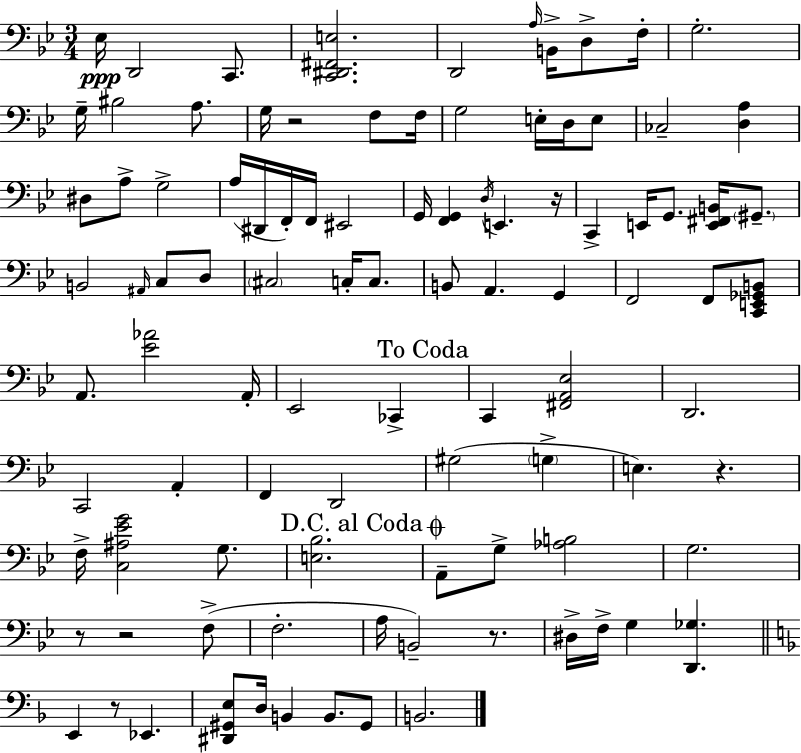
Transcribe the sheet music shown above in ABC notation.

X:1
T:
M:3/4
L:1/8
K:Gm clef=bass
!ppp!E,/2 D,,4 C,,3/2 | [C,,^D,,^F,,=E,]6 | D,,4 {A,/2} !accent!=B,,/2 !accent!D, .F,/2 | .G,6 |
!tenuto!G,/2 ^B,4 A,3/2 | G,/2 z4 F, F,/2 | G,4 .=E,/2 D,/2 =E, | !tenuto!_C,4 [D,A,]2 |
^D, !accent!A, !accent!G,4 | (A,/2 ^D,,/2 .F,,/2) F,,/2 ^E,,4 | G,,/2 [F,,G,,]2 {/D,/2} =E,,3 z/2 | !accent!C,,2 =E,,/2 G,,3/2 [=E,,^F,,=B,,]/2 !tenuto!^G,,3/2 |
=B,,4 {^A,,/2} C, D, | ^C,4 .=C,/2 =C,3/2 | =B,, A,,3 G,,2 | F,,4 F,, [C,,=E,,_G,,=B,,] |
A,,3/2 [E_A]4 .=A,,/2 | E,,4 !accent!_C,,2 "^To Coda"| C,,2 [^F,,A,,E,]4 | D,,6 |
C,,4 .A,,2 | F,,2 D,,4 | (^G,4 !accent!=G,2 | =E,3) z3 |
!accent!F,/2 [C,^A,EG]4 G,3/2 | [=E,B,]6 "^D.C. al Coda"| !coda!!tenuto!A,, !accent!G, [_A,=B,]4 | G,6 |
z z4 (!accent!F, | .F,6 | A,/2 !tenuto!=B,,4) z3/2 | !accent!^D,/2 !accent!F,/2 G,2 [=D,,_G,]3 ||
K:F clef=bass
E,,2 z _E,,3 | [^D,,^G,,E,] =D,/2 =B,,2 =B,,3/2 ^G,, | =B,,6 |]